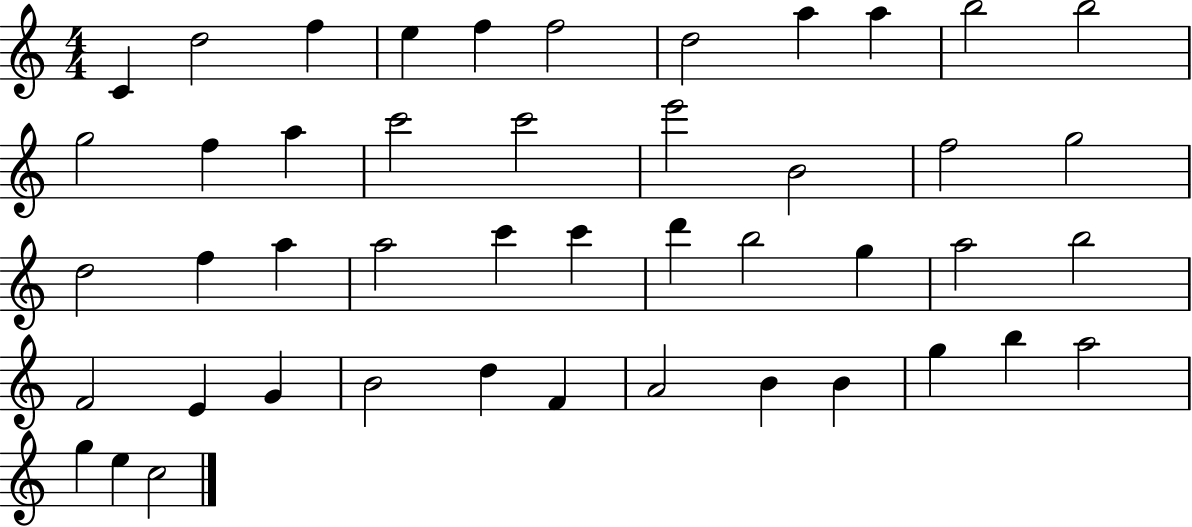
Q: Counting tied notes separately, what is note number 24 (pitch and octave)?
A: A5